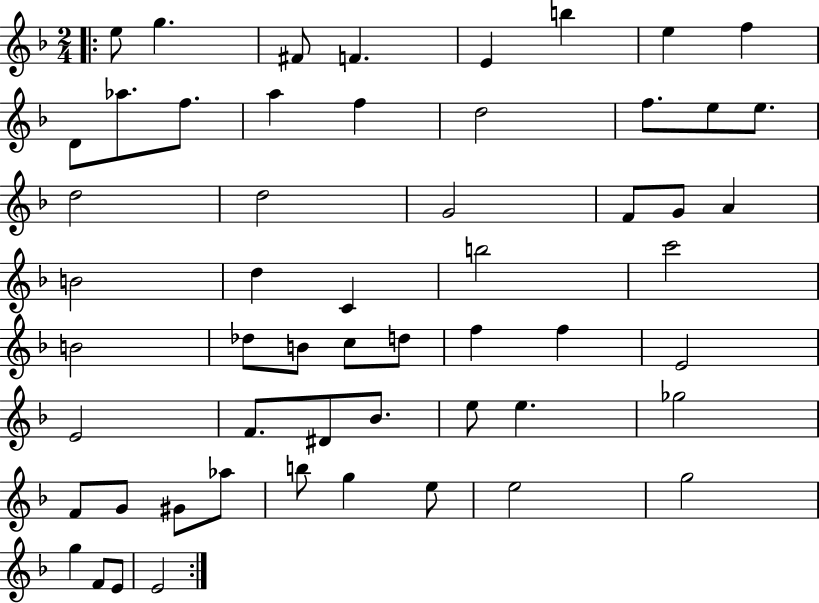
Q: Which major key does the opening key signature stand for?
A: F major